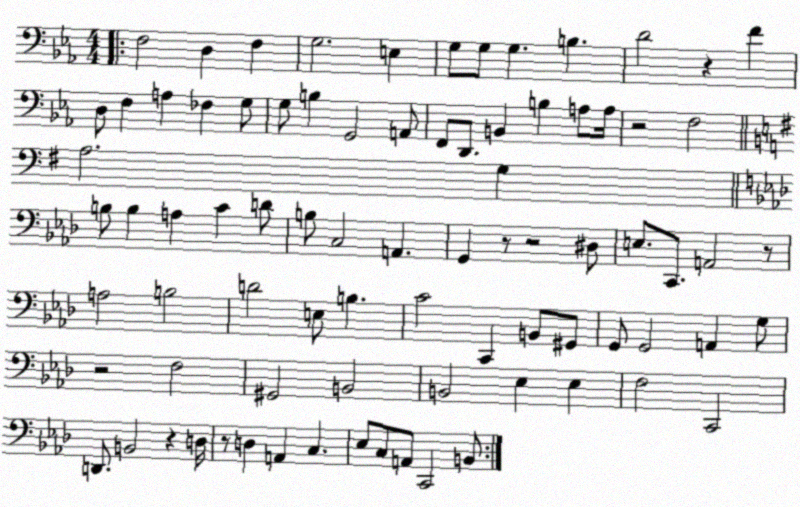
X:1
T:
M:4/4
L:1/8
K:Eb clef=bass
|: F,4 D,2 F,2 | G,6 =E,2 | G, G, G,3 =B,3 | D4 z2 F2 |
D, F,2 =A,2 _F,2 G, | G, =B,2 G,,4 =A,, | F,, D,,3/2 =B,,2 =B,2 =A, =A,/2 | z4 F,4 ||
K:Em clef=bass
A,6 G,2 ||
K:Fm clef=bass
=B, =B,2 =A,2 C2 =D | =B, C,4 =A,,3 | G,,2 z z4 ^D, | =E,3/2 C,,3/2 =A,,4 z |
=A,4 =B,4 | =D4 =E, =B,3 | C4 C,,2 =B,, ^G,, | G,, G,,4 =A,,2 G, |
z4 F,4 | ^G,,4 =B,,4 | =B,,4 E,2 E,2 | F,4 C,,4 |
=D,,3/2 =B,,4 z2 =D,/2 | z =D,2 =A,,2 C,3 | E, C, =A,, C,,4 =B,, :|